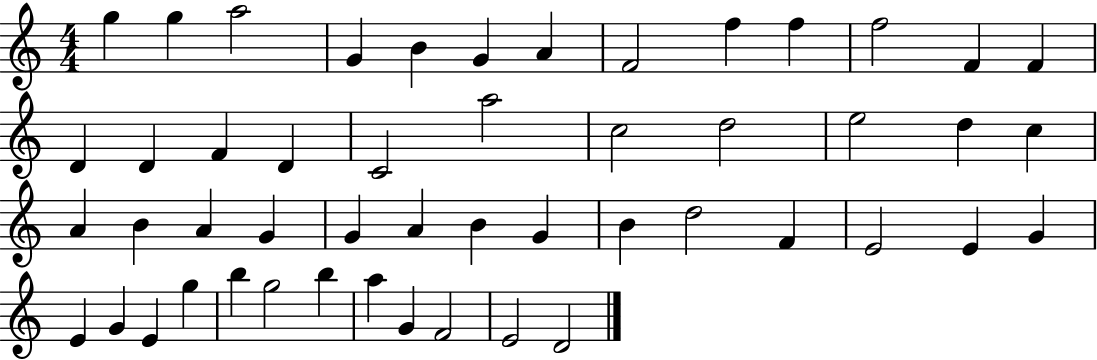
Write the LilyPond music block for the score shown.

{
  \clef treble
  \numericTimeSignature
  \time 4/4
  \key c \major
  g''4 g''4 a''2 | g'4 b'4 g'4 a'4 | f'2 f''4 f''4 | f''2 f'4 f'4 | \break d'4 d'4 f'4 d'4 | c'2 a''2 | c''2 d''2 | e''2 d''4 c''4 | \break a'4 b'4 a'4 g'4 | g'4 a'4 b'4 g'4 | b'4 d''2 f'4 | e'2 e'4 g'4 | \break e'4 g'4 e'4 g''4 | b''4 g''2 b''4 | a''4 g'4 f'2 | e'2 d'2 | \break \bar "|."
}